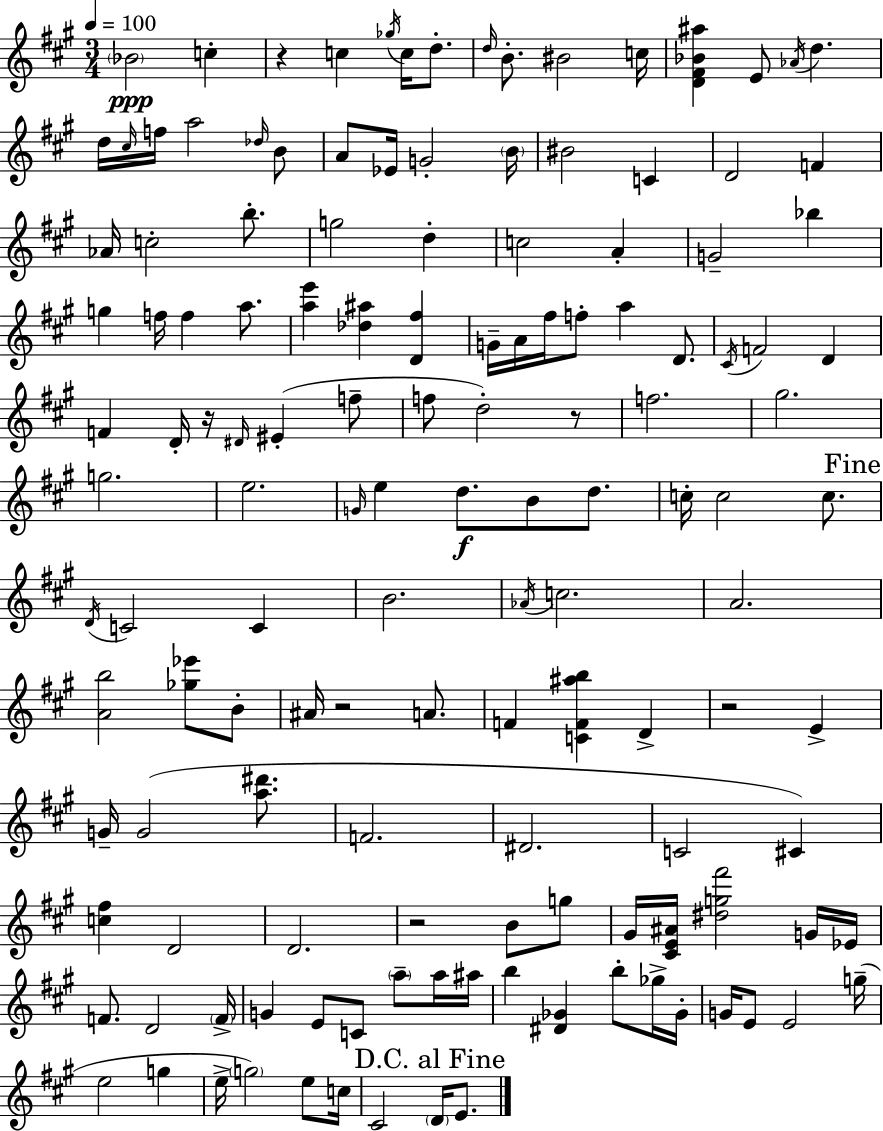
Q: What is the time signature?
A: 3/4